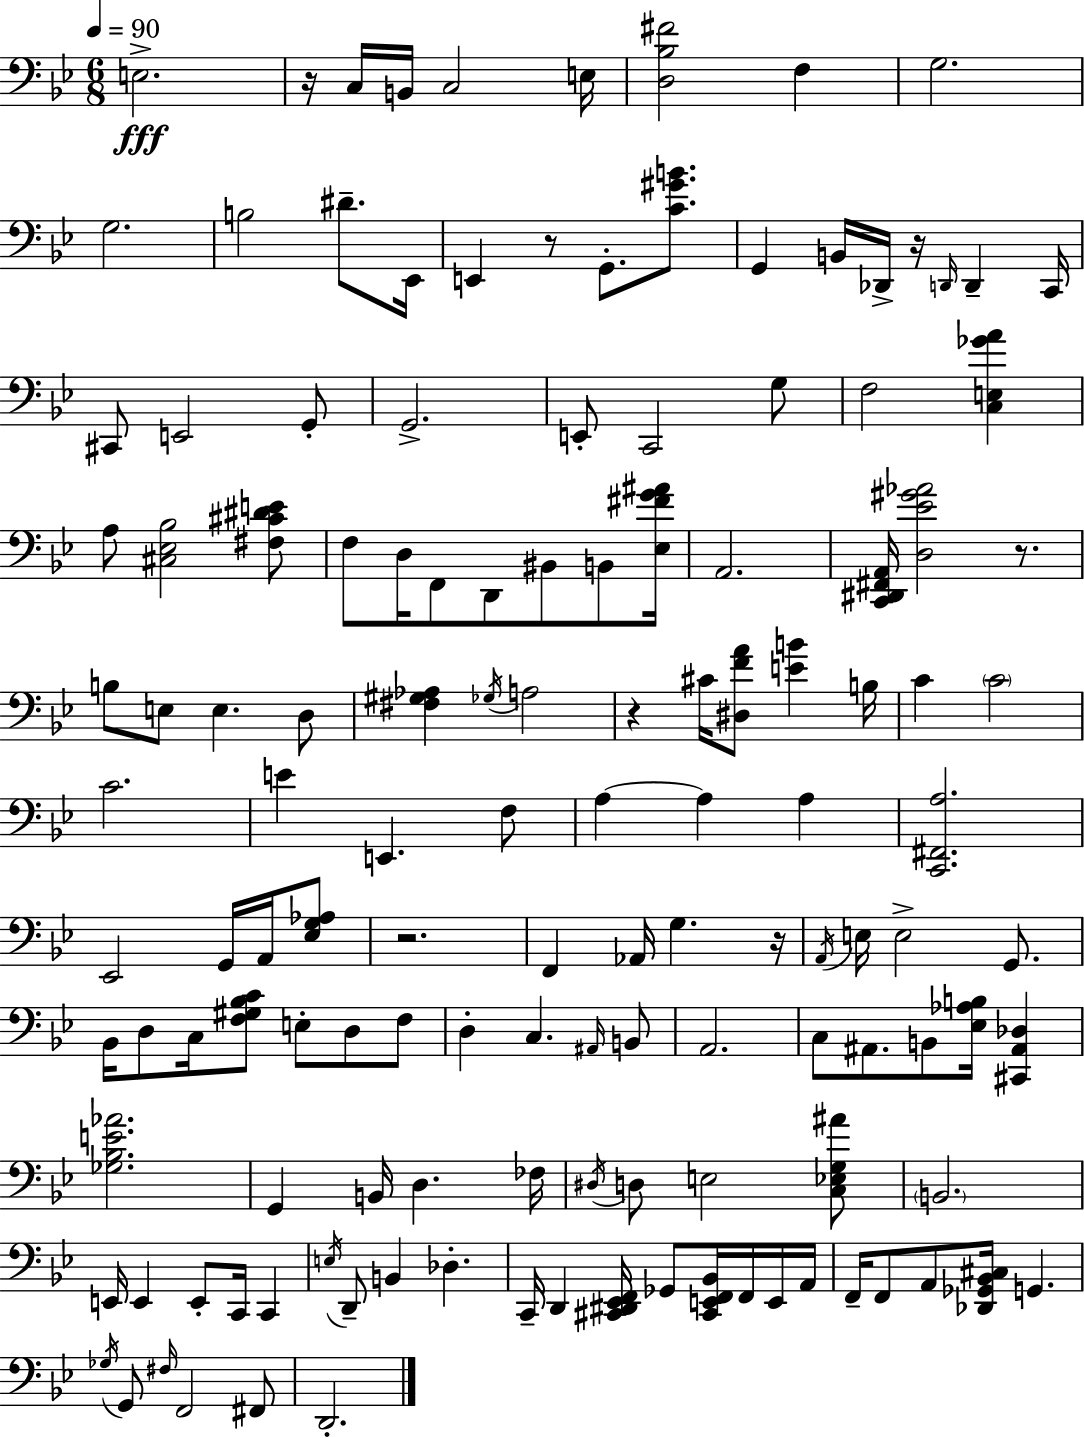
X:1
T:
M:6/8
L:1/8
Q:1/4=90
K:Gm clef=bass
!fff!!accent!=E,6 | z/2 C,/2 =B,,/2 C,4 =E,/2 | [D,B,^F]4 =F,2 | G,6 |
G,6 | =B,4 !tenuto!^D3/2 E,,/2 | =E,,2 z .G,,3/2 [C^G=B]3/2 | G,,2 =B,,/2 !accent!_D,,/2 z/2 {=D,,/2} !tenuto!=D,,2 C,,/2 |
^C,, =E,,4 .G,, | !accent!G,,6 | .=E,, C,,4 G, | F,4 [C,=E,_GA]2 |
A, [^C,E,B,]4 [^F,^C^D=E] | F, D,/2 F,, D,, ^B,, =B,, [E,^FG^A]/2 | A,,6 | [C,,^D,,^F,,A,,]/2 [=D,E^G_A]4 z3/2 |
=B, =E, =E,3 D, | [^F,^G,_A,]2 {/_G,/2} =A,4 | z2 ^C/2 [^D,FA] [=E=B]2 =B,/2 | C2 C4 |
C6 | =E2 =E,,3 F, | A,2- A,2 A,2 | [C,,^F,,A,]6 |
E,,4 G,,/2 A,,/2 [E,G,_A,] | z6 | F,,2 _A,,/2 G,3 z/2 | {/A,,/2} =E,/2 !accent!=E,4 G,,3/2 |
B,,/2 D, C,/2 [F,^G,B,C] .=E, D, F, | .D,2 C,3 {^A,,/2} =B,, | A,,6 | C, ^A,,3/2 =B,, [E,_A,=B,]/2 [^C,,^A,,_D,]2 |
[_G,B,=E_A]6 | G,,2 =B,,/2 D,3 _F,/2 | {/^D,/2} =D, =E,4 [C,_E,G,^A] | =B,,6 |
=E,,/2 =E,,2 .=E,, C,,/2 C,,2 | {/=E,/2} !tenuto!D,, =B,,2 ._D,3 | !tenuto!C,,/2 D,,2 [^C,,^D,,E,,F,,]/2 _G,, [^C,,=E,,F,,B,,]/2 F,,/2 =E,,/2 A,,/2 | !tenuto!F,,/2 F,, A,, [_D,,_G,,B,,^C,]/2 =G,,3 |
{/_G,/2} =G,, {^F,/2} =F,,4 ^F,, | .D,,6 |]